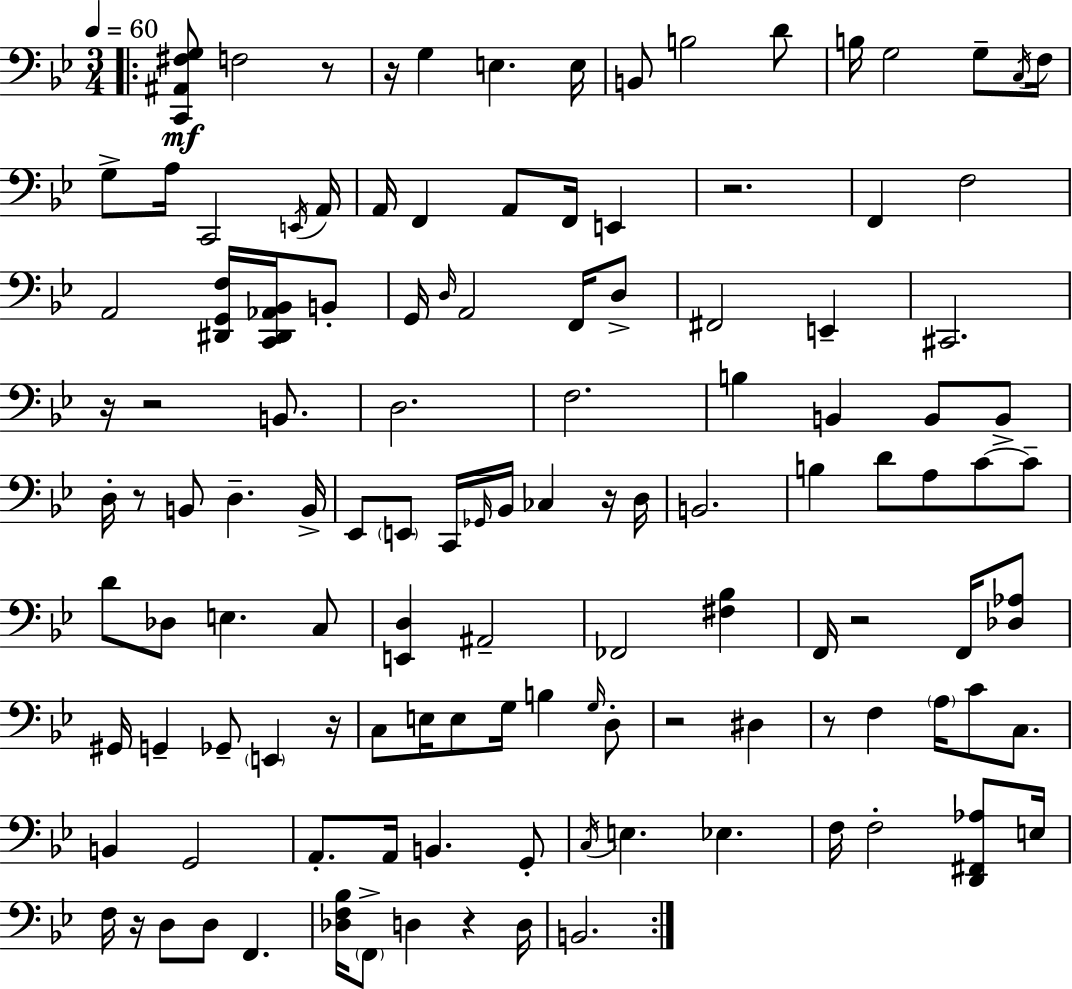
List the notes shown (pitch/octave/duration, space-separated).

[C2,A#2,F#3,G3]/e F3/h R/e R/s G3/q E3/q. E3/s B2/e B3/h D4/e B3/s G3/h G3/e {C3/s} F3/s G3/e A3/s C2/h {E2/s} A2/s A2/s F2/q A2/e F2/s E2/q R/h. F2/q F3/h A2/h [D#2,G2,F3]/s [C2,D#2,Ab2,Bb2]/s B2/e G2/s {D3/s} A2/h F2/s D3/e F#2/h E2/q C#2/h. R/s R/h B2/e. D3/h. F3/h. B3/q B2/q B2/e B2/e D3/s R/e B2/e D3/q. B2/s Eb2/e E2/e C2/s {Gb2/s} Bb2/s Cb3/q R/s D3/s B2/h. B3/q D4/e A3/e C4/e C4/e D4/e Db3/e E3/q. C3/e [E2,D3]/q A#2/h Fb2/h [F#3,Bb3]/q F2/s R/h F2/s [Db3,Ab3]/e G#2/s G2/q Gb2/e E2/q R/s C3/e E3/s E3/e G3/s B3/q {G3/s} D3/e R/h D#3/q R/e F3/q A3/s C4/e C3/e. B2/q G2/h A2/e. A2/s B2/q. G2/e {C3/s} E3/q. Eb3/q. F3/s F3/h [D2,F#2,Ab3]/e E3/s F3/s R/s D3/e D3/e F2/q. [Db3,F3,Bb3]/s F2/e D3/q R/q D3/s B2/h.